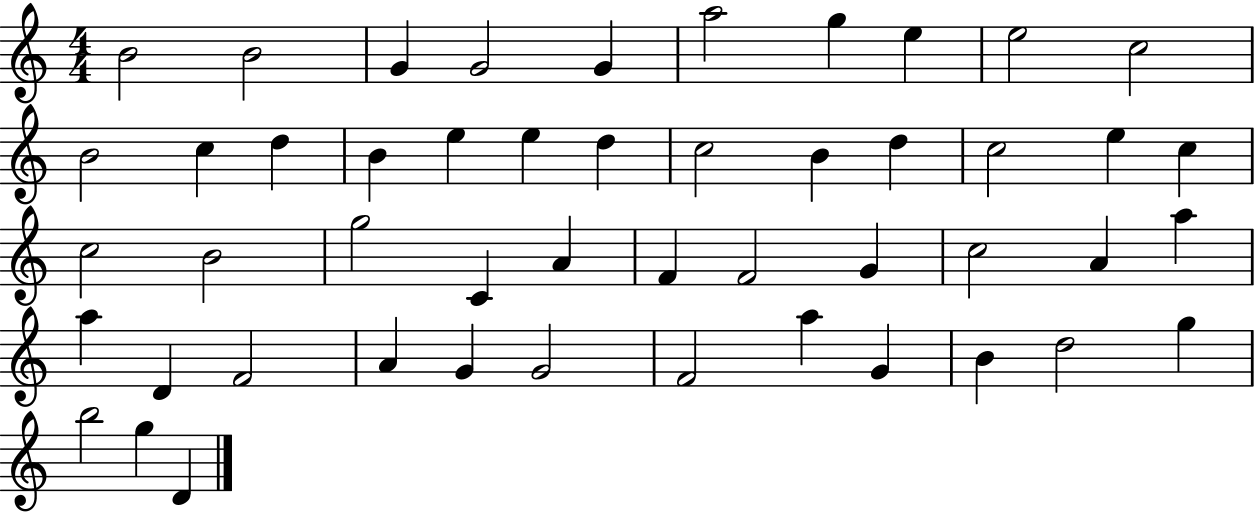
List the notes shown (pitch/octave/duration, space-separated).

B4/h B4/h G4/q G4/h G4/q A5/h G5/q E5/q E5/h C5/h B4/h C5/q D5/q B4/q E5/q E5/q D5/q C5/h B4/q D5/q C5/h E5/q C5/q C5/h B4/h G5/h C4/q A4/q F4/q F4/h G4/q C5/h A4/q A5/q A5/q D4/q F4/h A4/q G4/q G4/h F4/h A5/q G4/q B4/q D5/h G5/q B5/h G5/q D4/q